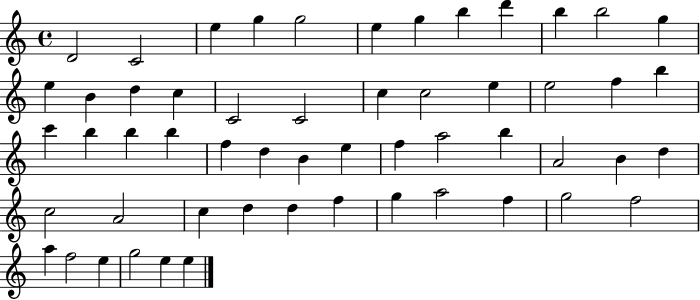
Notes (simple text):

D4/h C4/h E5/q G5/q G5/h E5/q G5/q B5/q D6/q B5/q B5/h G5/q E5/q B4/q D5/q C5/q C4/h C4/h C5/q C5/h E5/q E5/h F5/q B5/q C6/q B5/q B5/q B5/q F5/q D5/q B4/q E5/q F5/q A5/h B5/q A4/h B4/q D5/q C5/h A4/h C5/q D5/q D5/q F5/q G5/q A5/h F5/q G5/h F5/h A5/q F5/h E5/q G5/h E5/q E5/q